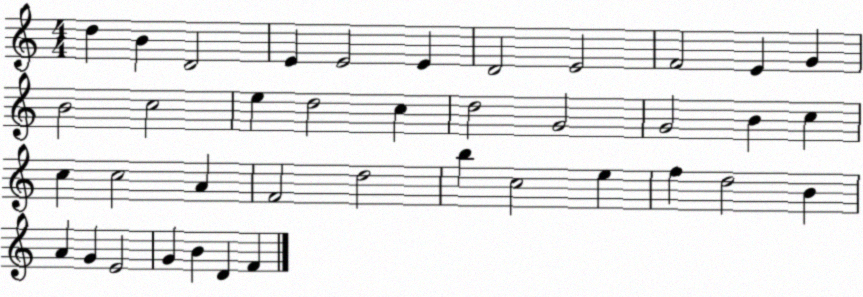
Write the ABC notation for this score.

X:1
T:
M:4/4
L:1/8
K:C
d2 B2 D4 | E2 E4 E2 | D4 E4 | F4 E2 G2 |
B4 c4 | e2 d4 c2 | d4 G4 | G4 B2 c2 |
c2 c4 A2 | F4 d4 | b2 c4 e2 | f2 d4 B2 |
A2 G2 E4 | G2 B2 D2 F2 |]